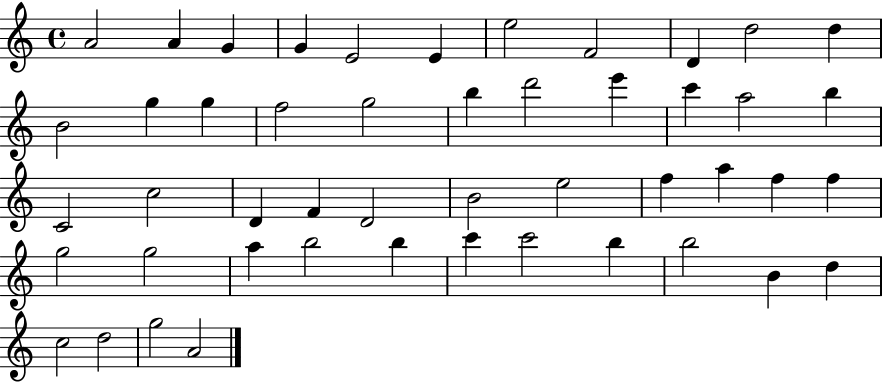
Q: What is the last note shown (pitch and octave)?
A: A4